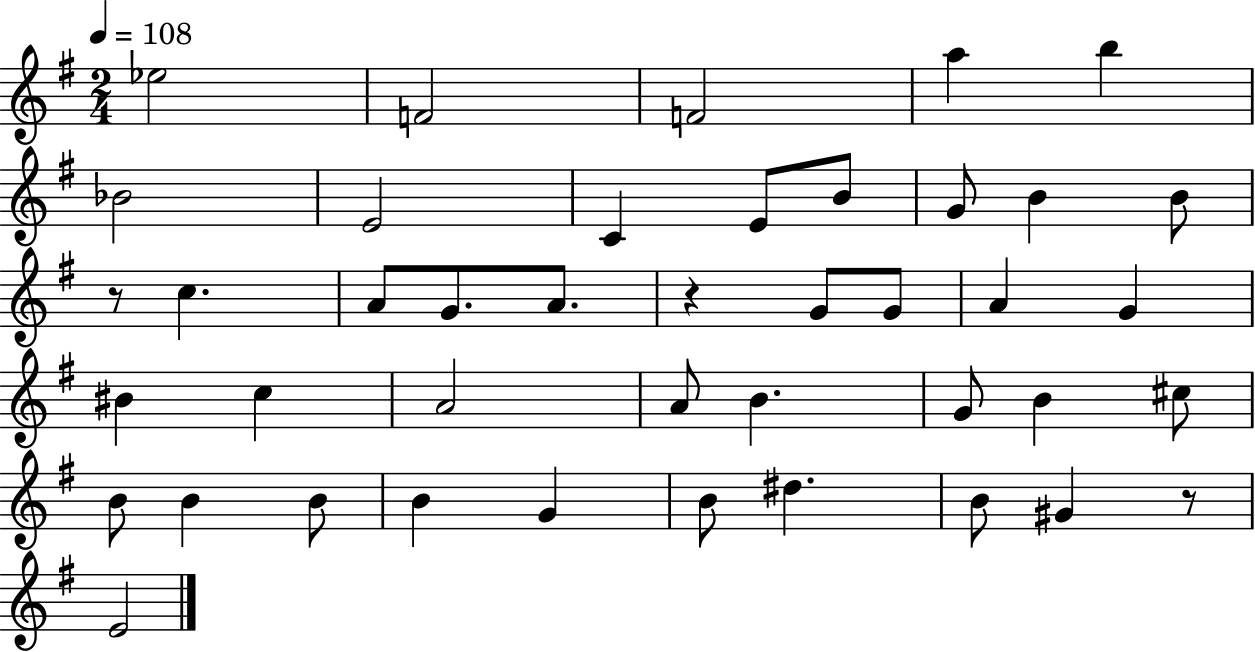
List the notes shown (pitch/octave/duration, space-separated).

Eb5/h F4/h F4/h A5/q B5/q Bb4/h E4/h C4/q E4/e B4/e G4/e B4/q B4/e R/e C5/q. A4/e G4/e. A4/e. R/q G4/e G4/e A4/q G4/q B#4/q C5/q A4/h A4/e B4/q. G4/e B4/q C#5/e B4/e B4/q B4/e B4/q G4/q B4/e D#5/q. B4/e G#4/q R/e E4/h